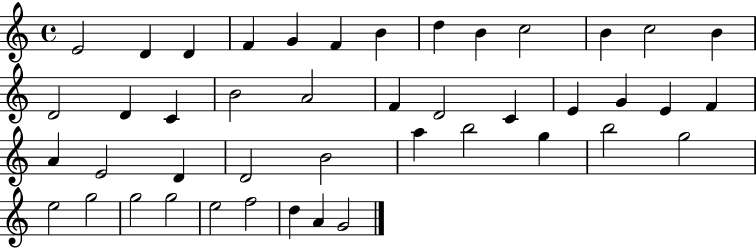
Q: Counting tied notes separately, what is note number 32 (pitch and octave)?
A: B5